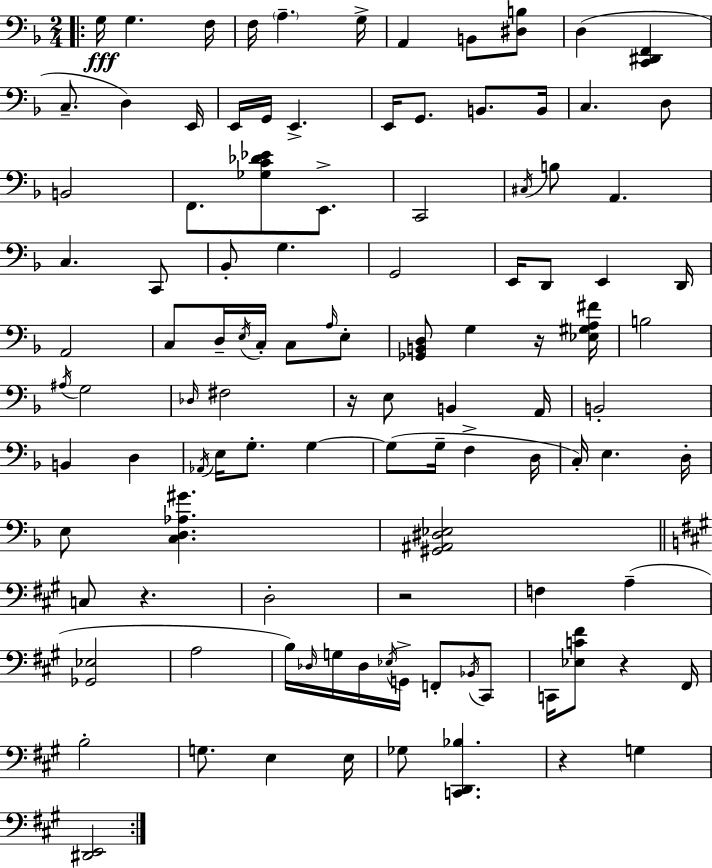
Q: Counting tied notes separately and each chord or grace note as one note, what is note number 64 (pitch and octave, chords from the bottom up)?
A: E3